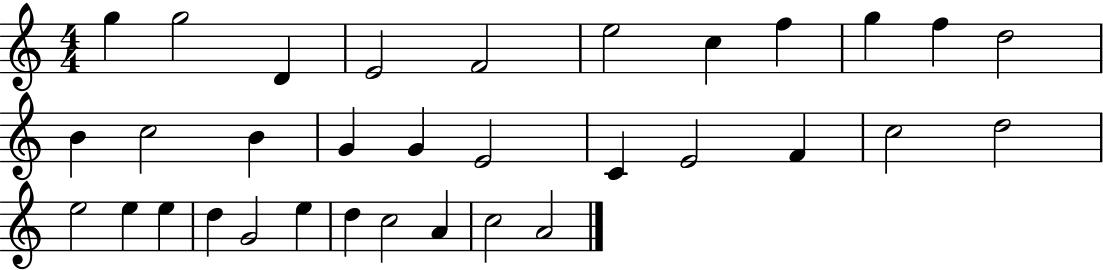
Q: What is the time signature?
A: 4/4